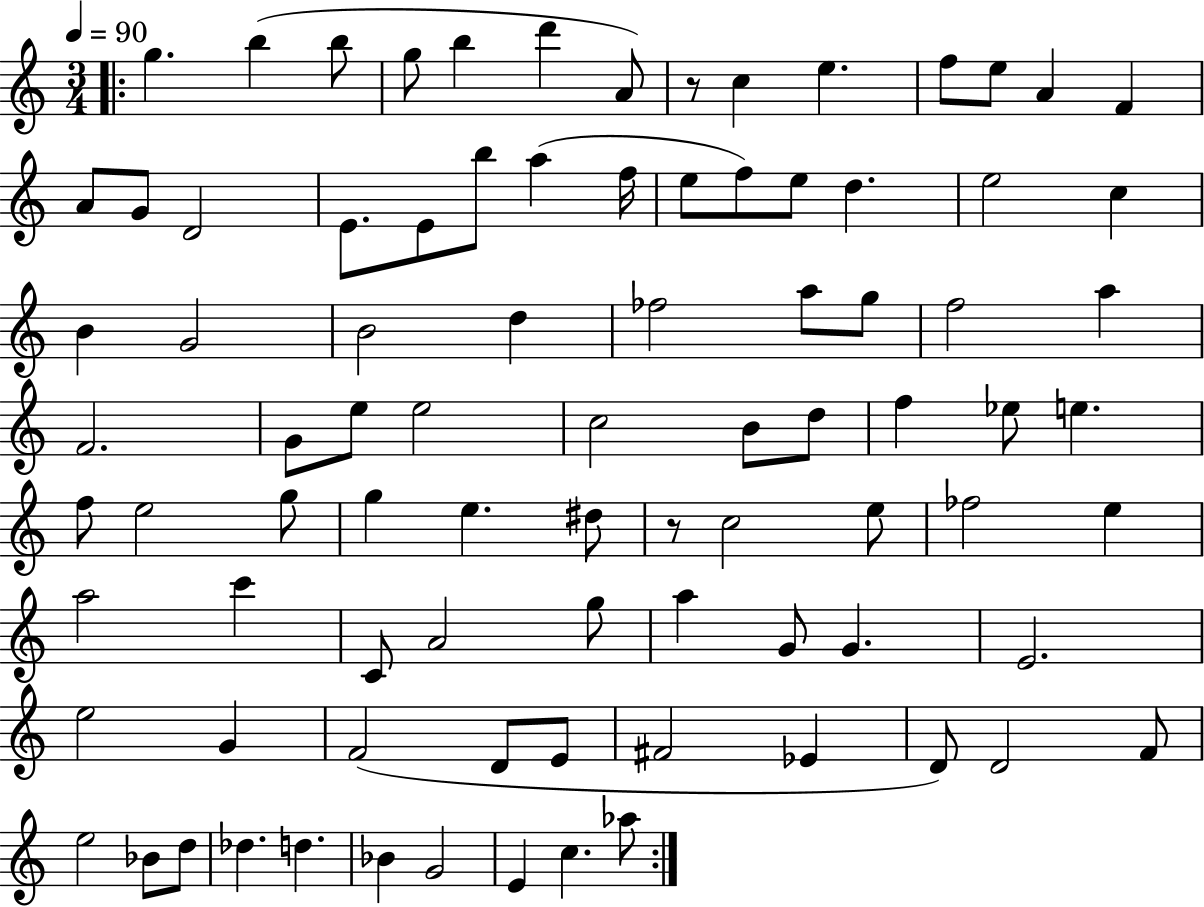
X:1
T:
M:3/4
L:1/8
Q:1/4=90
K:C
|: g3 (b2 b | g b2 d'2 A) | z c2 e3 | f e A2 F2 |
A G D4 | E3/2 E b (a2 f/2 | e f) e d3 | e4 c2 |
B2 G4 | B4 d2 | _f4 a g | f4 a2 |
F6 | G e e4 | c4 B d | f2 _e =e3 |
f e4 g | g2 e3 ^d | z c4 e | _f4 e2 |
a4 c'2 | C A4 g | a2 G G3 | E6 |
e4 G2 | (F4 D E | ^F4 _E2 | D) D4 F |
e4 _B d | _d3 =d3 | _B2 G4 | E2 c3 _a :|